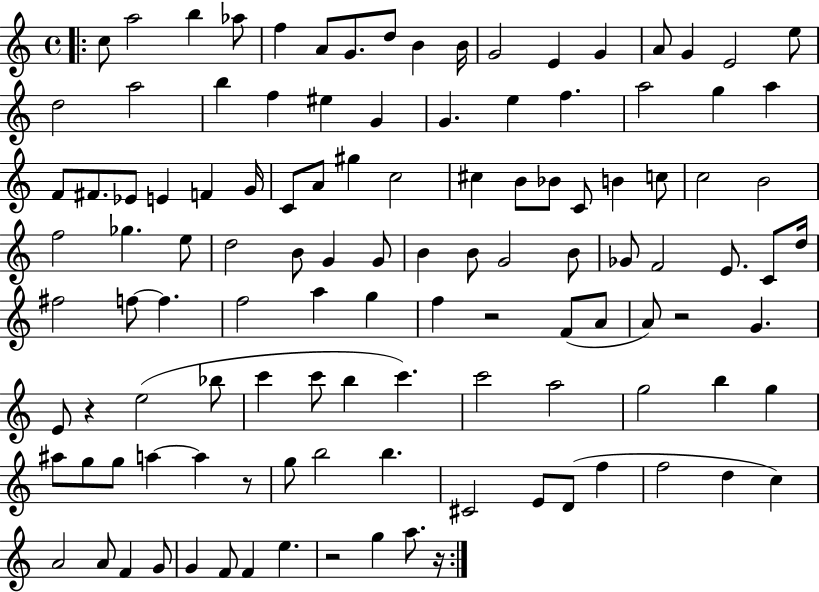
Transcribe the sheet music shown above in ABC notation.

X:1
T:
M:C
L:1/8
K:C
|: c a4 b2 _a | f2 A G3/2 d B2 B/2 | G4 E2 G2 | A G2 E4 e |
d4 a4 | b2 f2 ^e2 G2 | G3 e2 f3 | a4 g2 a2 |
F ^F3/2 _E =E2 =F2 G/2 | C A ^g2 c4 | ^c2 B _B =C =B2 =c | c4 B4 |
f4 _g3 e | d4 B G2 G | B2 B G4 B | _G F4 E3/2 C d/2 |
^f4 =f- =f3 | f4 a2 g2 | f2 z4 (F A | A) z4 G3 |
E z2 (e4 _b | c'2 c' b2 c'3) | c'4 a4 | g4 b2 g2 |
^a g g =a2- =a2 z | g b4 b3 | ^C4 E (D f2 | f4 d2 c2) |
A4 A F2 G | G2 F F2 e3 | z4 g2 a3/2 z/2 :|